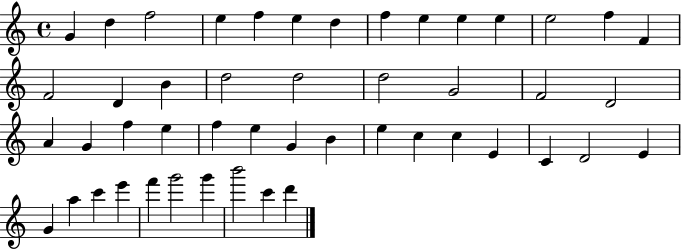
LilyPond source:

{
  \clef treble
  \time 4/4
  \defaultTimeSignature
  \key c \major
  g'4 d''4 f''2 | e''4 f''4 e''4 d''4 | f''4 e''4 e''4 e''4 | e''2 f''4 f'4 | \break f'2 d'4 b'4 | d''2 d''2 | d''2 g'2 | f'2 d'2 | \break a'4 g'4 f''4 e''4 | f''4 e''4 g'4 b'4 | e''4 c''4 c''4 e'4 | c'4 d'2 e'4 | \break g'4 a''4 c'''4 e'''4 | f'''4 g'''2 g'''4 | b'''2 c'''4 d'''4 | \bar "|."
}